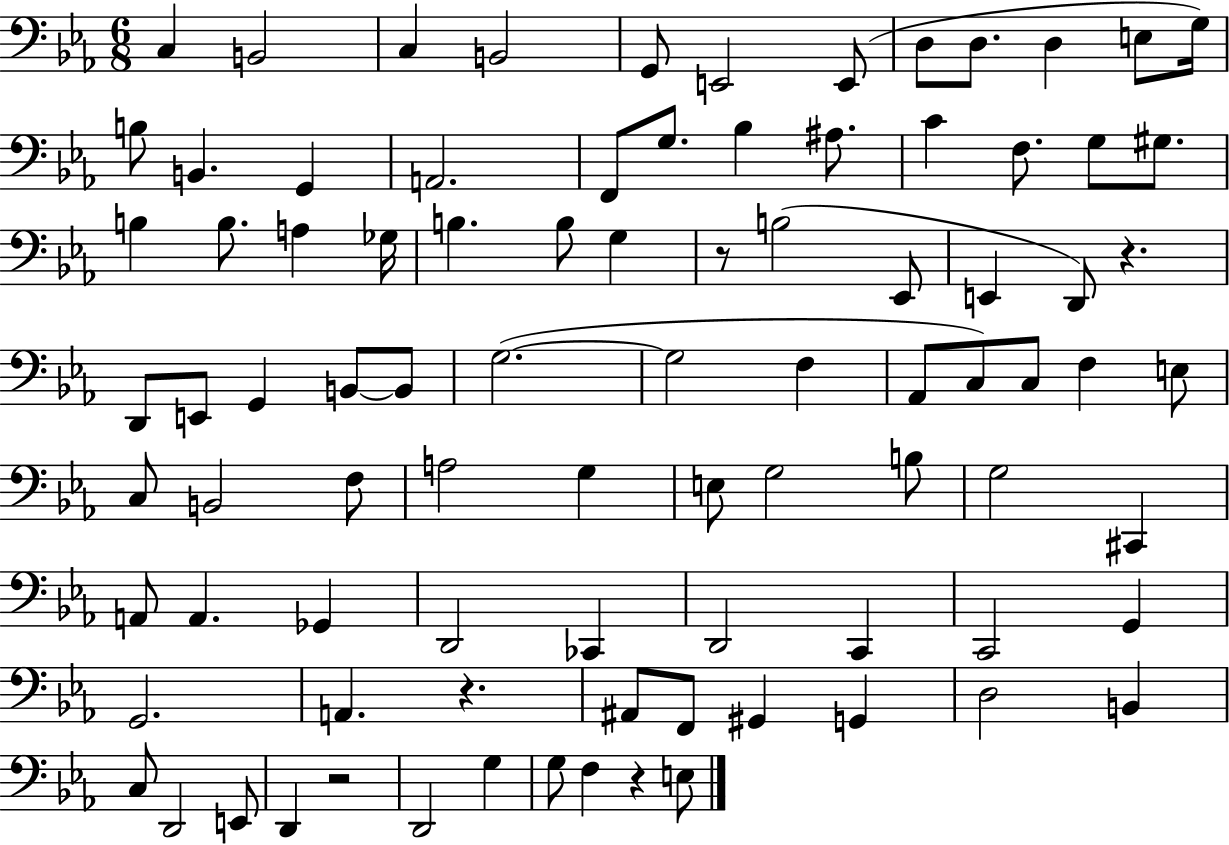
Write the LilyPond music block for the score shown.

{
  \clef bass
  \numericTimeSignature
  \time 6/8
  \key ees \major
  c4 b,2 | c4 b,2 | g,8 e,2 e,8( | d8 d8. d4 e8 g16) | \break b8 b,4. g,4 | a,2. | f,8 g8. bes4 ais8. | c'4 f8. g8 gis8. | \break b4 b8. a4 ges16 | b4. b8 g4 | r8 b2( ees,8 | e,4 d,8) r4. | \break d,8 e,8 g,4 b,8~ b,8 | g2.~( | g2 f4 | aes,8 c8) c8 f4 e8 | \break c8 b,2 f8 | a2 g4 | e8 g2 b8 | g2 cis,4 | \break a,8 a,4. ges,4 | d,2 ces,4 | d,2 c,4 | c,2 g,4 | \break g,2. | a,4. r4. | ais,8 f,8 gis,4 g,4 | d2 b,4 | \break c8 d,2 e,8 | d,4 r2 | d,2 g4 | g8 f4 r4 e8 | \break \bar "|."
}